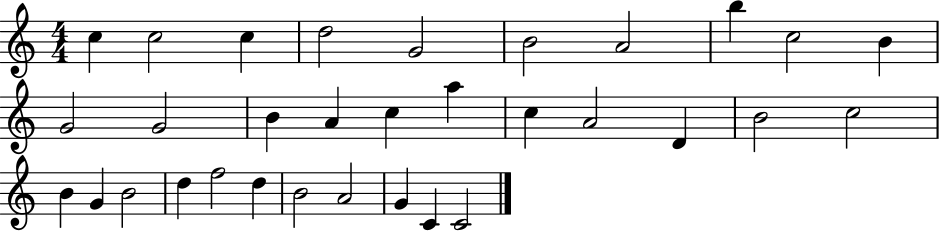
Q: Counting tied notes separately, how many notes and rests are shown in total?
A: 32